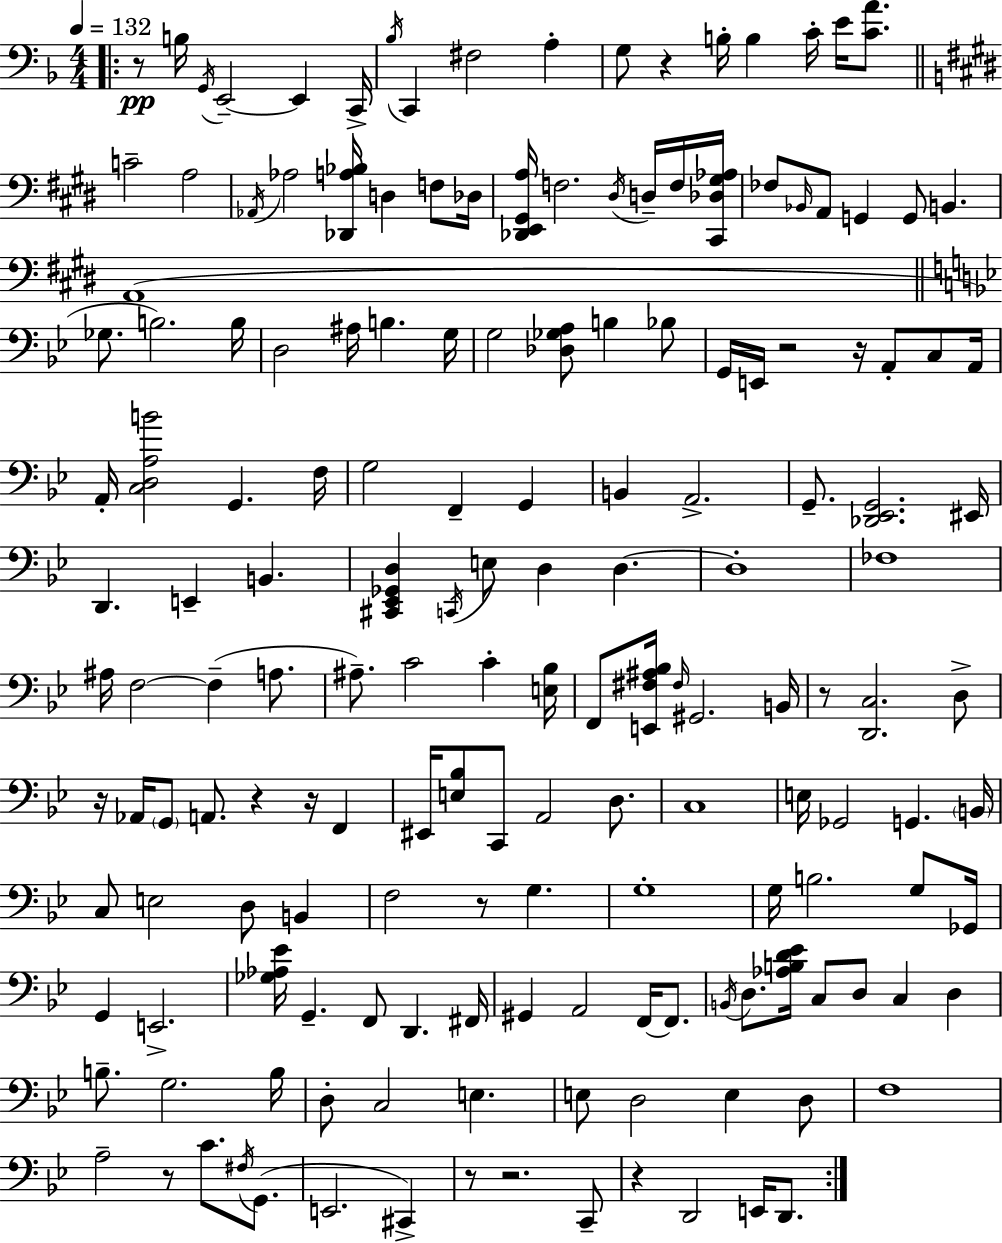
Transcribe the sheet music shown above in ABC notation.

X:1
T:
M:4/4
L:1/8
Q:1/4=132
K:F clef=bass
|: !pp!z =B,/2 {/G,,/2} !tenuto!E,,4- E,,2 !accent!C,,/2 | {/B,/2} C,,2 ^F,4 .A,2 | G, z2 .=B,/2 =B,2 .C/2 E/2 [CA]3/2 ||
K:E clef=bass
!tenuto!=C4 A,4 | {/_A,,/2} _A,4 [_D,,=A,_B,]/2 =D,2 =F, _D,/2 | [_D,,E,,G,,A,]/2 =F,6 {/^D,/2} !tenuto!=D,/2 =F,/2 [C,,_D,G,_A,]/2 | _F, {_B,,/2} A,, =G,,2 =G,, =B,,3 |
(A,,8 ||
K:Bb clef=bass
_G,3/2 =B,6) =B,/2 | D,4 ^A,/2 =B,3 G,/2 | G,4 [_D,_G,A,] =B,2 _B, | G,,/2 =E,,/2 z4 z/2 .A,, C, A,,/2 |
.A,,/2 [C,D,A,=B]4 G,,3 F,/2 | G,4 !tenuto!F,,2 G,,2 | =B,,2 !accent!A,,6 | !tenuto!G,,3/2 [_D,,E,,G,,]6 ^E,,/2 |
D,,3 !tenuto!=E,,2 =B,,3 | [^C,,E,,_G,,D,]2 {/=C,,/2} =E, D,2 D,3- | .D,8 | _F,8 |
^A,/2 F,4- (!tenuto!F,2 =A,3/2 | !tenuto!^A,3/2) C4 .C2 [=E,B,]/2 | F,, [=E,,^F,^A,B,]/2 {^F,/2} ^G,,6 =B,,/2 | z [D,,C,]6 !accent!D, |
z/2 _A,,/2 G,, =A,,3/2 z2 z/2 F,,2 | ^E,,/2 [=E,B,] C,, A,,4 D,3/2 | C,8 | =E,/2 _G,,4 =G,,3 =B,,/2 |
C, =E,4 D, =B,,2 | F,4 z G,3 | .G,8 | G,/2 =B,6 G, _G,,/2 |
G,,2 !accent!=E,,6 | [_G,_A,E]/2 !tenuto!=G,,3 F,, D,,3 ^F,,/2 | ^G,,2 A,,4 F,,/2- F,,3/2 | {/=B,,/2} D,3/2 [_A,=B,DE]/2 C, D, C,2 D,2 |
!tenuto!=B,3/2 G,6 =B,/2 | .D, C,4 =E,3 | =E, D,4 =E,2 D, | F,8 |
!tenuto!A,4 z C3/2 {/^F,/2} (G,,3/2 | =E,,6 !accent!^C,,2) | z z6 !tenuto!C,, | z2 D,,4 =E,,/2 D,,3/2 :|